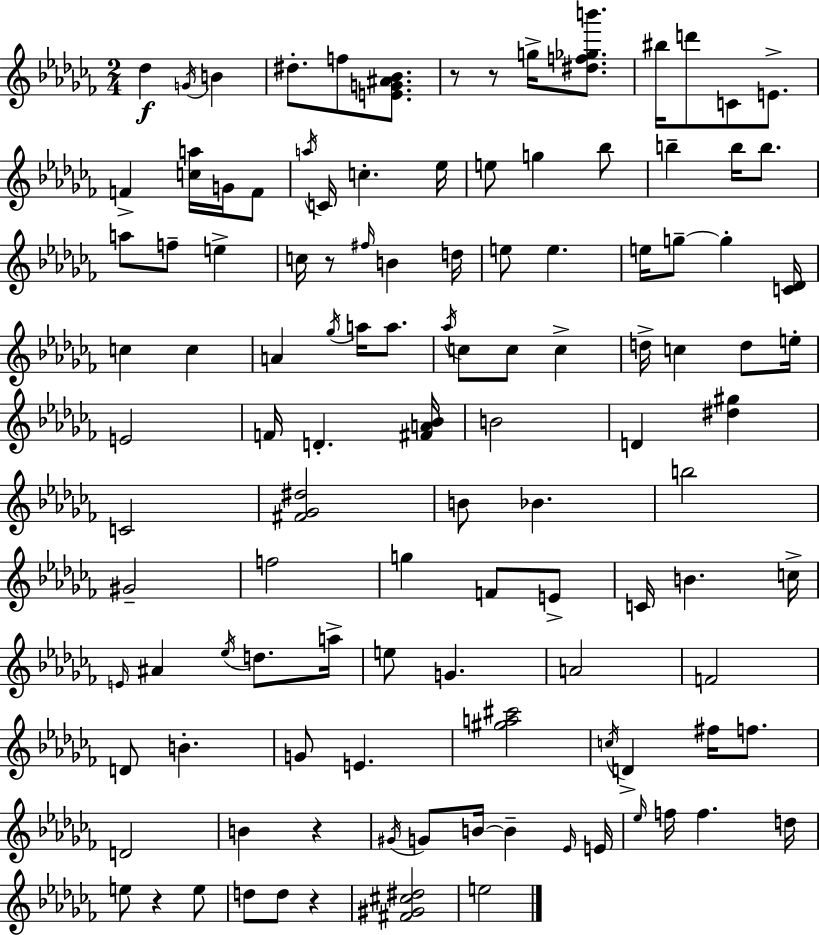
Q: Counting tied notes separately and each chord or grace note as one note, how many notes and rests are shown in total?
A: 115